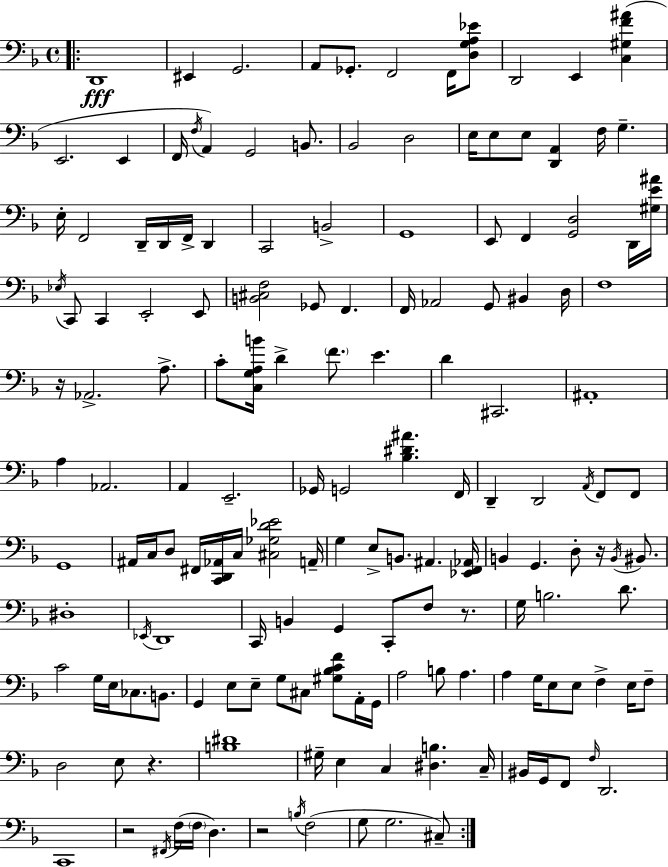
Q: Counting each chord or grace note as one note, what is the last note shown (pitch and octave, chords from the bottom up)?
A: C#3